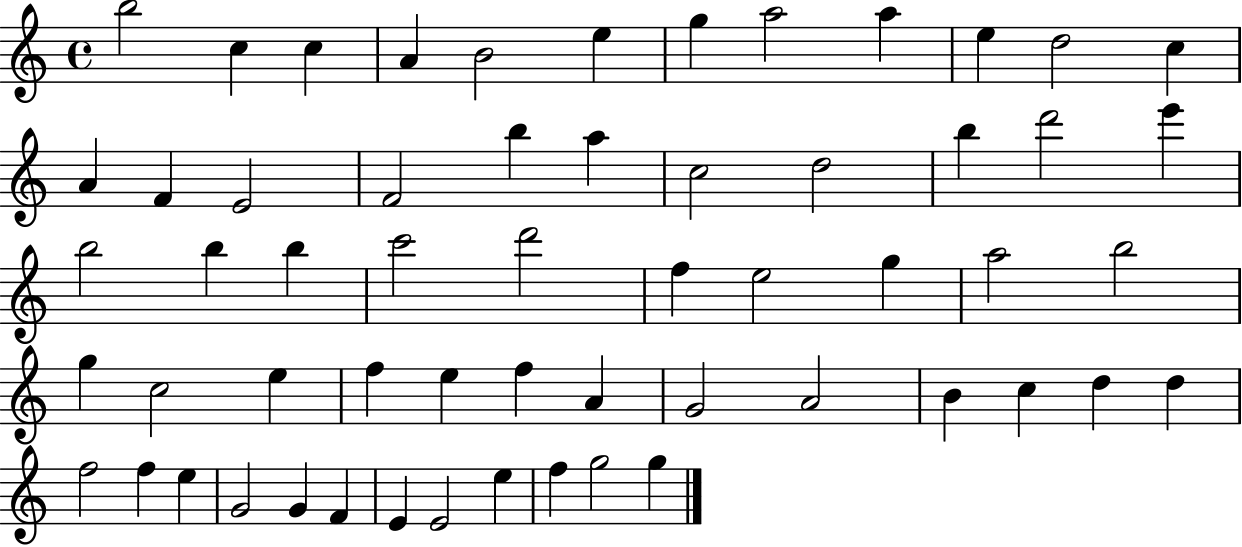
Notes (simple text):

B5/h C5/q C5/q A4/q B4/h E5/q G5/q A5/h A5/q E5/q D5/h C5/q A4/q F4/q E4/h F4/h B5/q A5/q C5/h D5/h B5/q D6/h E6/q B5/h B5/q B5/q C6/h D6/h F5/q E5/h G5/q A5/h B5/h G5/q C5/h E5/q F5/q E5/q F5/q A4/q G4/h A4/h B4/q C5/q D5/q D5/q F5/h F5/q E5/q G4/h G4/q F4/q E4/q E4/h E5/q F5/q G5/h G5/q